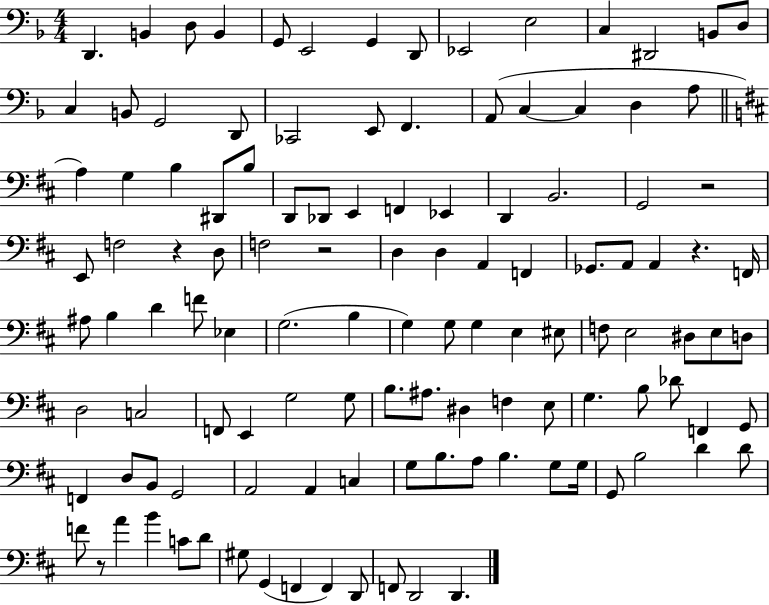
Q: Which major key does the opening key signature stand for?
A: F major